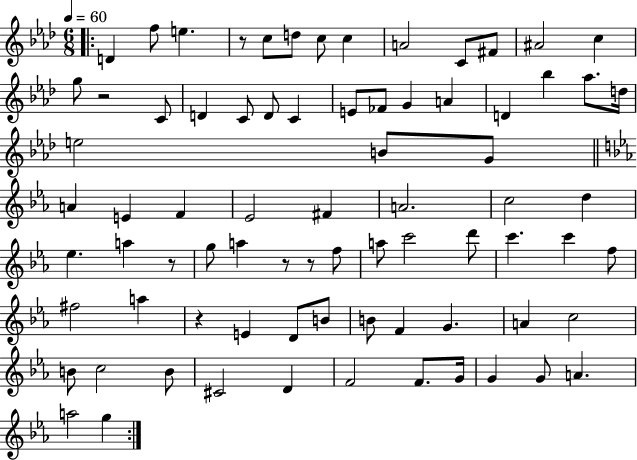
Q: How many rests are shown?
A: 6